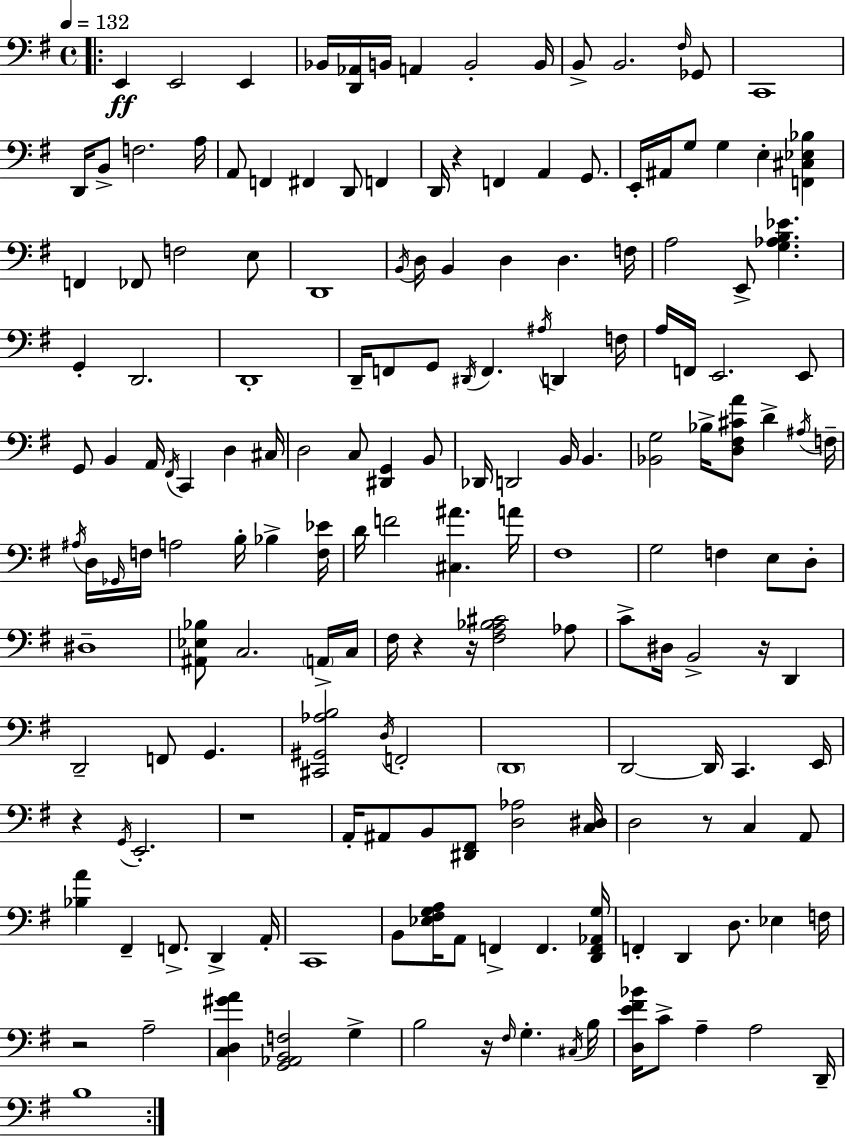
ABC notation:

X:1
T:
M:C
L:1/8
Q:1/4=132
K:G clef=bass
|: !ff!E,,2 E,,4 E,,2 | _B,,/2 [D,,_A,,]/2 =B,,/2 =A,,2 .=B,,4 =B,,/2 | !accent!B,, B,,6 {F,/2} _G,, | C,,8 |
D,,/2 !accent!B,, =F,6 A,/2 | A,, =F,,2 ^F,,2 D,, =F,,2 | D,,/2 z2 =F,,2 A,,2 G,,3/2 | .E,,/2 ^A,,/2 G, G,2 .E,2 [=F,,^C,_E,_B,]2 |
=F,,2 _F,, =F,4 E, | D,,8 | {/B,,/2} D,/2 B,,2 D,2 D,3 =F,/2 | A,4 !accent!E,, [G,_A,B,_E]3 |
.G,,2 D,,6 | .D,,8 | !tenuto!D,,/2 =F,, G,, {/^D,,/2} =F,,3 {/^A,/2} =D,,2 =F,/2 | A,/2 =F,,/2 E,,6 E,, |
G,, B,,2 A,,/2 {/F,,/2} C,,2 D,2 ^C,/2 | D,4 C, [^D,,G,,]2 B,, | _D,,/2 =D,,4 B,,/2 B,,3 | [_B,,G,]4 !accent!_B,/2 [D,F,^CA] !accent!D2 {/^A,/2} !tenuto!=F,/2 |
{/^A,/2} D,/2 {_G,,/2} =F,/2 =A,4 .B,/2 !accent!_B,2 [=F,_E]/2 | D/2 =F4 [^C,^A]3 =A/2 | F,8 | G,4 =F,2 E, .D, |
!tenuto!^D,8 | [^A,,_E,_B,] C,6 !accent!=A,,/2 C,/2 | F,/2 z2 z/2 [F,A,_B,^C]4 _A, | !accent!C ^D,/2 !accent!B,,4 z/2 =D,,2 |
!tenuto!D,,4 =F,, G,,3 | [^C,,^G,,_A,B,]4 {/D,/2} .=F,,4 | D,,8 | D,,4- D,,/2 C,,3 E,,/2 |
z2 {/G,,/2} .E,,6 | z8 | .A,,/2 ^A,, B,, [^D,,F,,] [=D,_A,]4 [C,^D,]/2 | D,4 z C,2 A,, |
[_B,A]2 !tenuto!F,,2 !accent!=F,,3/2 !accent!D,,2 .A,,/2 | C,,8 | B,, [_E,F,G,A,]/2 A,, !accent!=F,,2 =F,,3 [D,,=F,,_A,,G,]/2 | .=F,,2 D,,2 D,3/2 _E,2 =F,/2 |
z4 !tenuto!A,4 | [C,D,^GA]2 [=G,,_A,,B,,=F,]4 !accent!=G,2 | B,4 z/2 {F,/2} .G,3 {/^C,/2} B,/2 | [D,EF_B]/2 !accent!C !tenuto!A,2 A,4 !tenuto!D,,/2 |
B,8 :|